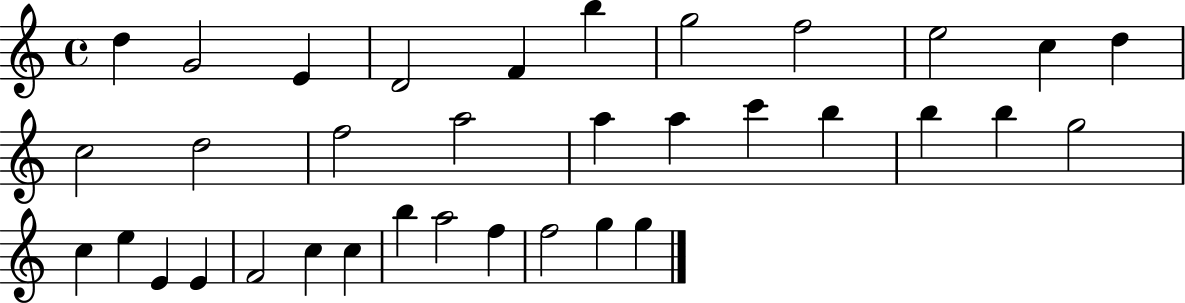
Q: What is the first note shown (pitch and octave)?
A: D5